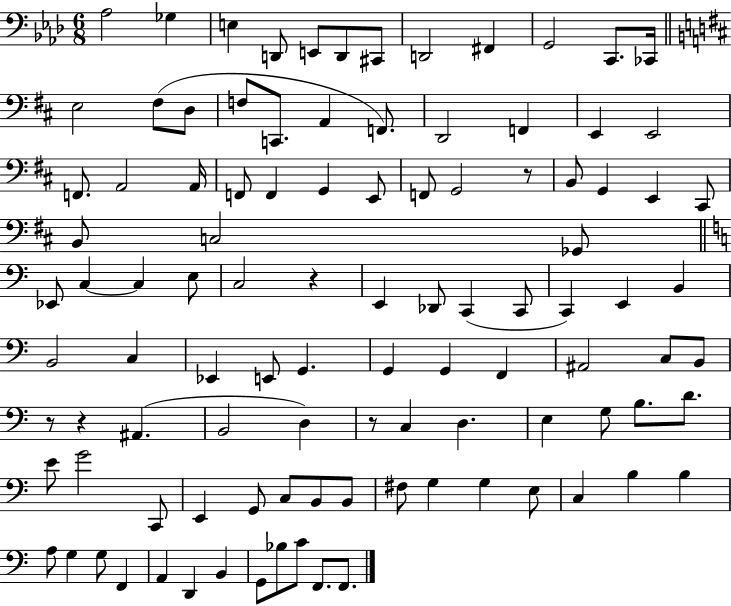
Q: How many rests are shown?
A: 5